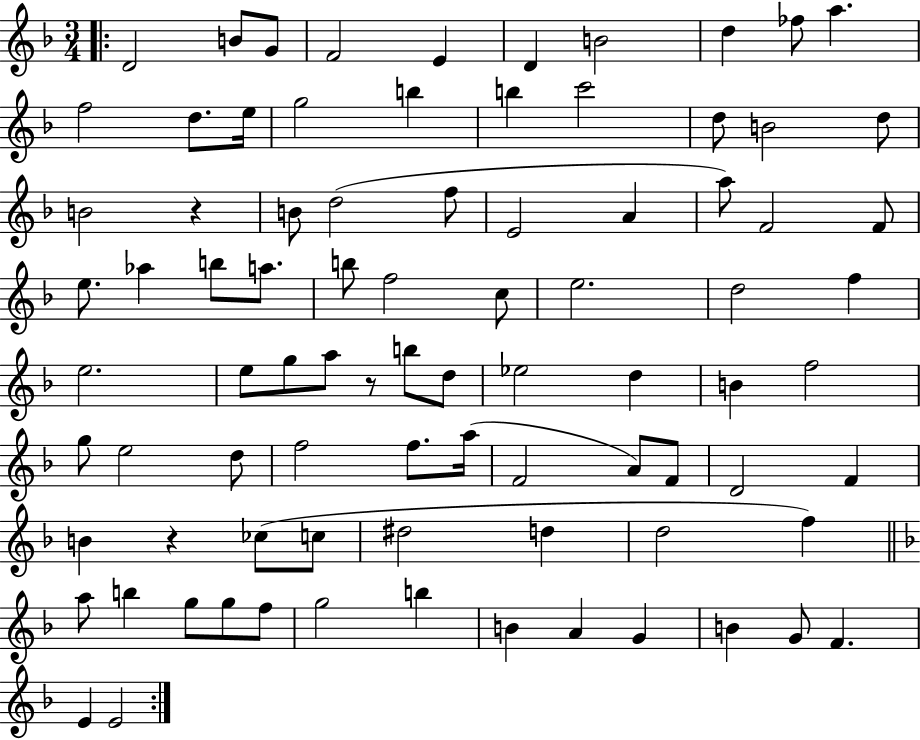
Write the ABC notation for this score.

X:1
T:
M:3/4
L:1/8
K:F
|: D4 =B G | F4 E2 | D2 =B4 | d2 _f a3 |
f4 d3/2 e/2 | g4 =b2 | =b2 c'4 | d =B4 d |
=B4 z2 | =B (d4 f | E4 A2 | a) F4 F |
e3/2 _a2 =b =a3/2 | =b f4 c | e6 | d4 f2 |
e6 | e g a z =b d | _e4 d2 | =B2 f4 |
g e4 d | f4 f3/2 (a/2 | F4 A) F | D4 F2 |
=B2 z2 (_c =c | ^d4 =d2 | d4 f2) ||
K:F
a =b2 g g f | g4 =b2 | =B2 A2 G2 | =B2 G F3 |
E2 E4 :|